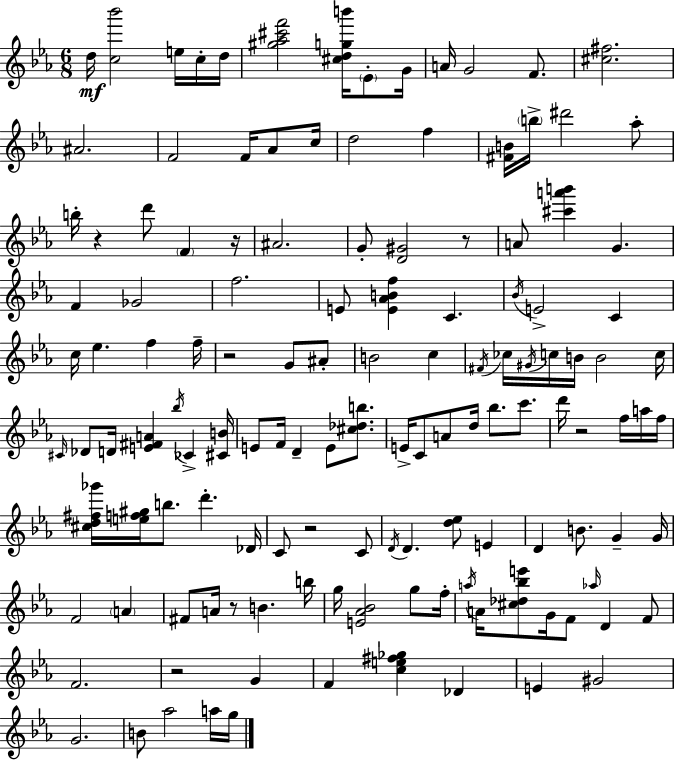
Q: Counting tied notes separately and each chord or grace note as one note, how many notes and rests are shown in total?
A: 132